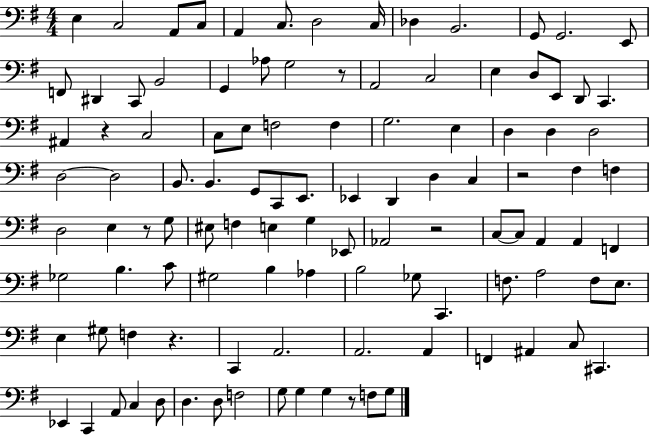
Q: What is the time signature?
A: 4/4